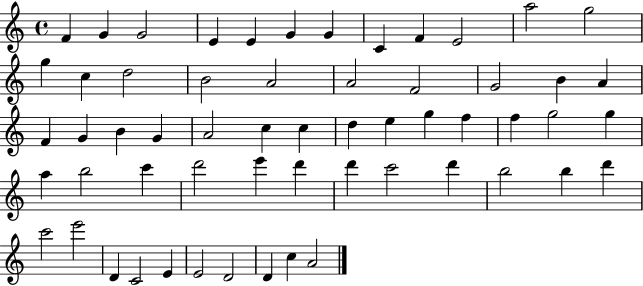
{
  \clef treble
  \time 4/4
  \defaultTimeSignature
  \key c \major
  f'4 g'4 g'2 | e'4 e'4 g'4 g'4 | c'4 f'4 e'2 | a''2 g''2 | \break g''4 c''4 d''2 | b'2 a'2 | a'2 f'2 | g'2 b'4 a'4 | \break f'4 g'4 b'4 g'4 | a'2 c''4 c''4 | d''4 e''4 g''4 f''4 | f''4 g''2 g''4 | \break a''4 b''2 c'''4 | d'''2 e'''4 d'''4 | d'''4 c'''2 d'''4 | b''2 b''4 d'''4 | \break c'''2 e'''2 | d'4 c'2 e'4 | e'2 d'2 | d'4 c''4 a'2 | \break \bar "|."
}